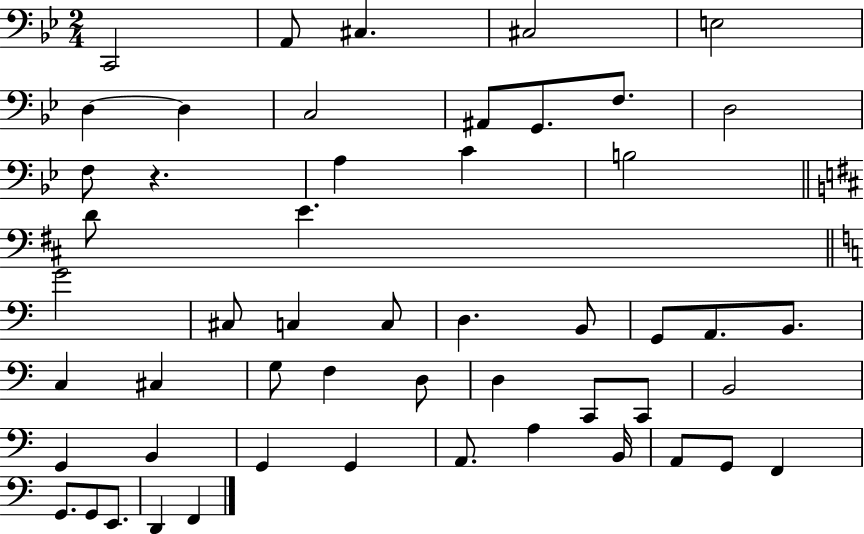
C2/h A2/e C#3/q. C#3/h E3/h D3/q D3/q C3/h A#2/e G2/e. F3/e. D3/h F3/e R/q. A3/q C4/q B3/h D4/e E4/q. G4/h C#3/e C3/q C3/e D3/q. B2/e G2/e A2/e. B2/e. C3/q C#3/q G3/e F3/q D3/e D3/q C2/e C2/e B2/h G2/q B2/q G2/q G2/q A2/e. A3/q B2/s A2/e G2/e F2/q G2/e. G2/e E2/e. D2/q F2/q